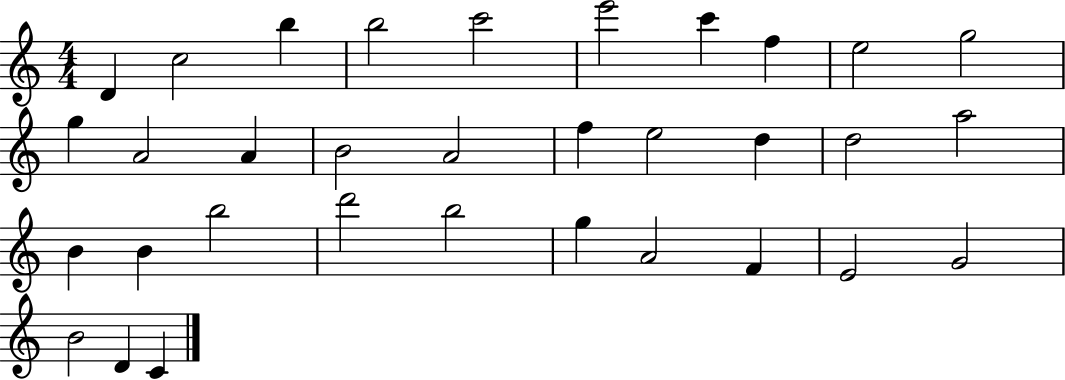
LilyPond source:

{
  \clef treble
  \numericTimeSignature
  \time 4/4
  \key c \major
  d'4 c''2 b''4 | b''2 c'''2 | e'''2 c'''4 f''4 | e''2 g''2 | \break g''4 a'2 a'4 | b'2 a'2 | f''4 e''2 d''4 | d''2 a''2 | \break b'4 b'4 b''2 | d'''2 b''2 | g''4 a'2 f'4 | e'2 g'2 | \break b'2 d'4 c'4 | \bar "|."
}